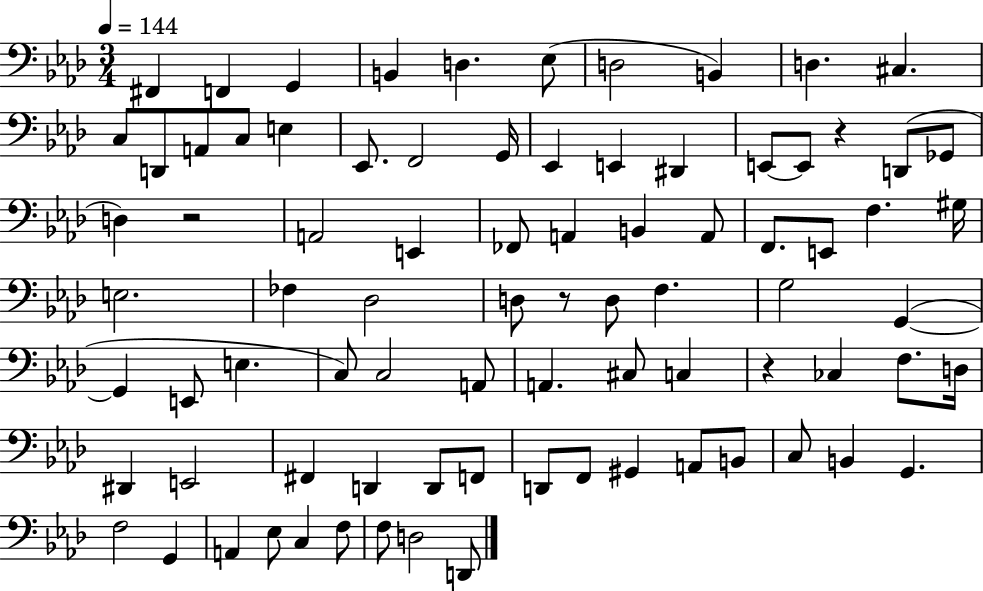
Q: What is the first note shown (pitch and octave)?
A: F#2